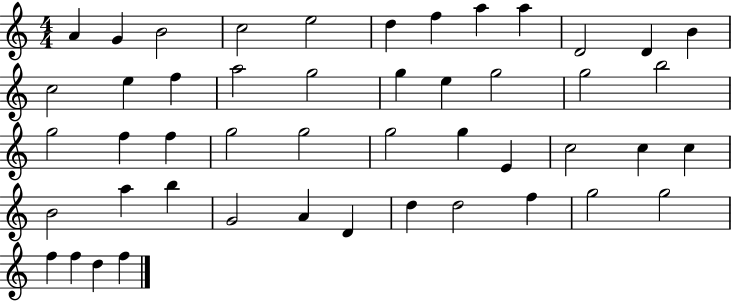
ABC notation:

X:1
T:
M:4/4
L:1/8
K:C
A2 G2 B4 | c4 e4 | d2 f2 a2 a2 | D4 D2 B2 |
c4 e2 f2 | a4 g4 | g2 e2 g4 | g4 b4 |
g4 f2 f2 | g4 g4 | g4 g2 E2 | c4 c2 c2 |
B4 a2 b2 | G4 A2 D2 | d2 d4 f2 | g4 g4 |
f2 f2 d2 f2 |]